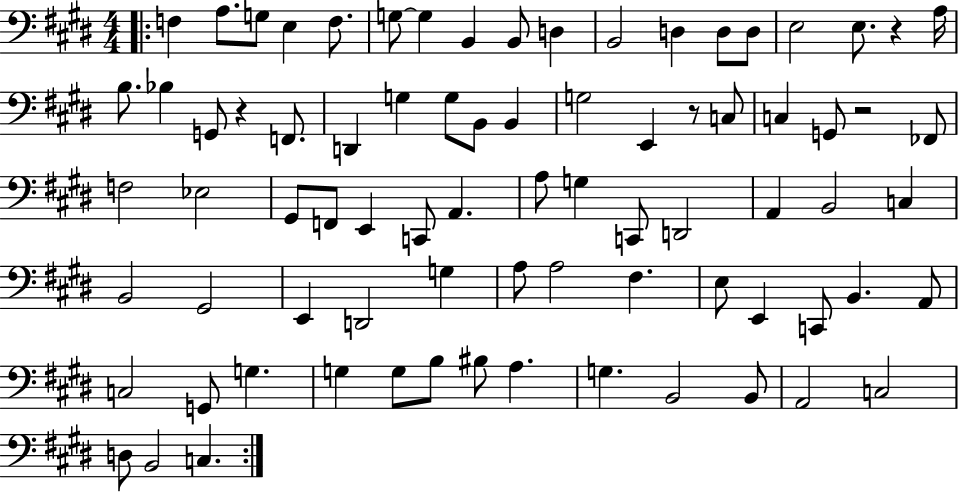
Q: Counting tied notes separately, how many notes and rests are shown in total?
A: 79